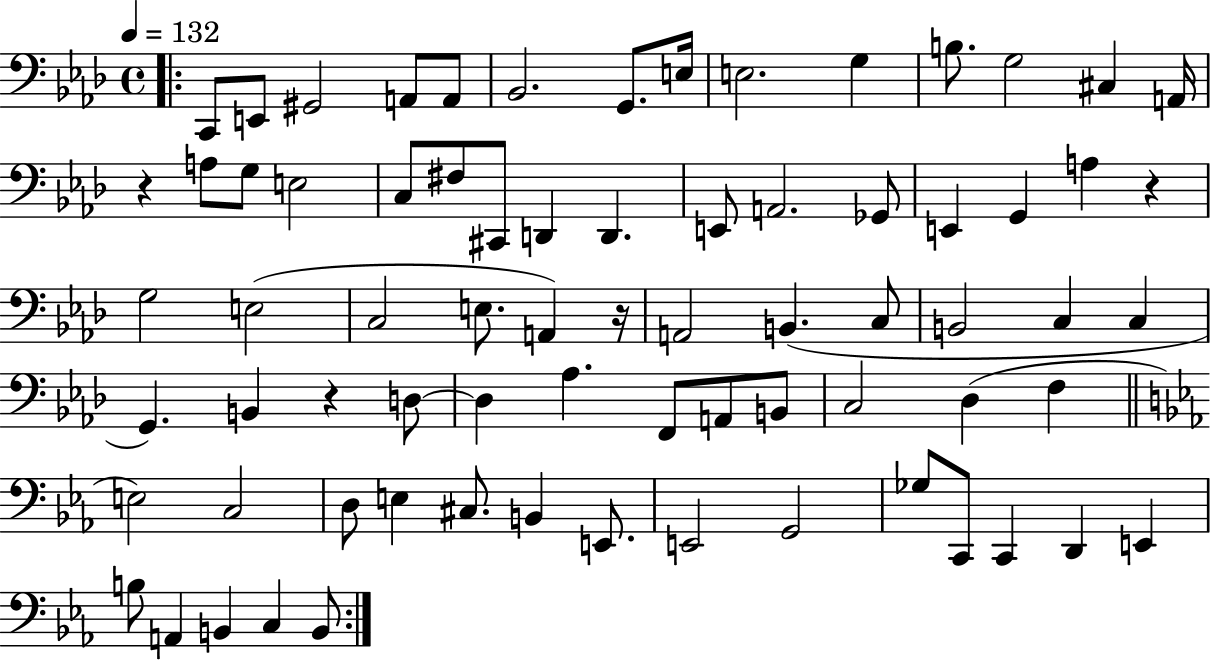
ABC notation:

X:1
T:
M:C
L:1/8
Q:1/4=132
K:Ab clef=bass
|: C,, =E,, ^G,,4 =A,, =A,, | B,,6 G,,3/2 =E,/2 | =E,6 G,2 | =B,3/2 G,4 ^C,2 =A,,/2 |
z2 =A, G, =E,4 | C, ^F, ^C,, =D,,2 =D,,3 | =E,, =A,,6 _G,, | =E,,2 G,,2 =A,2 z2 |
G,4 (=E,4 | C,4 =E,3/2 =A,,2) z/2 | =A,,4 (=B,,3 C, | =B,,4 C,2 C,2 |
G,,3) =B,,2 z2 =D,- | =D,2 A,3 F,, =A,, =B,, | C,4 (D,2 F,2 ||
K:Cm clef=bass
=E,4) C,4 | D, =E,2 ^C,3/2 =B,,2 =E,,3/2 | =E,,4 G,,4 | _G, C,, C,,2 D,,2 =E,,2 |
=B, =A,,2 =B,,2 C,2 =B,, :|